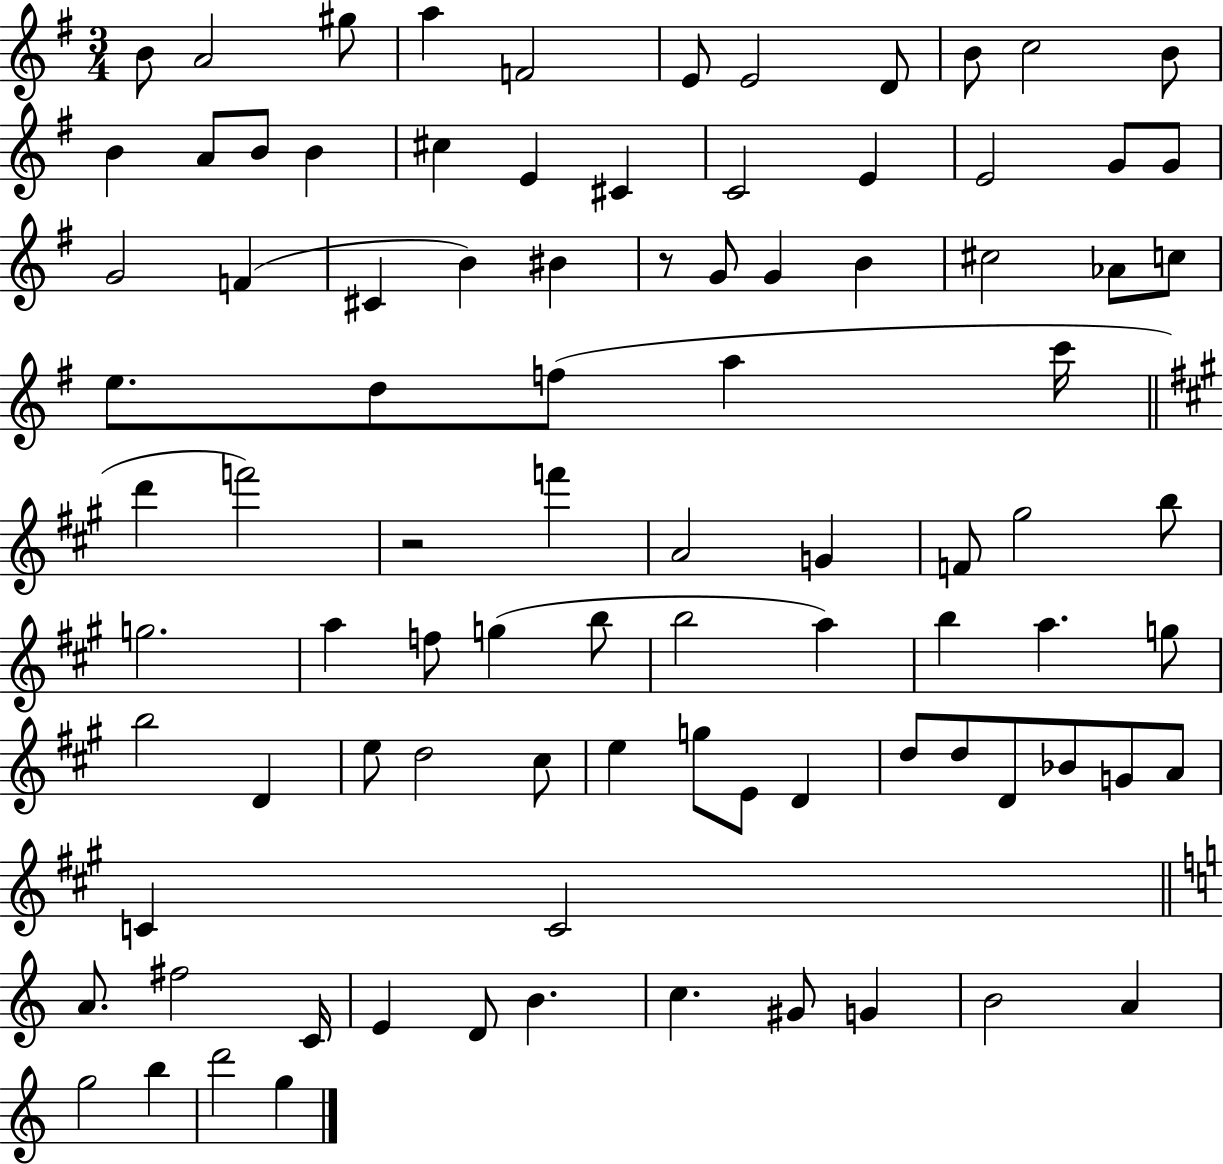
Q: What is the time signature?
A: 3/4